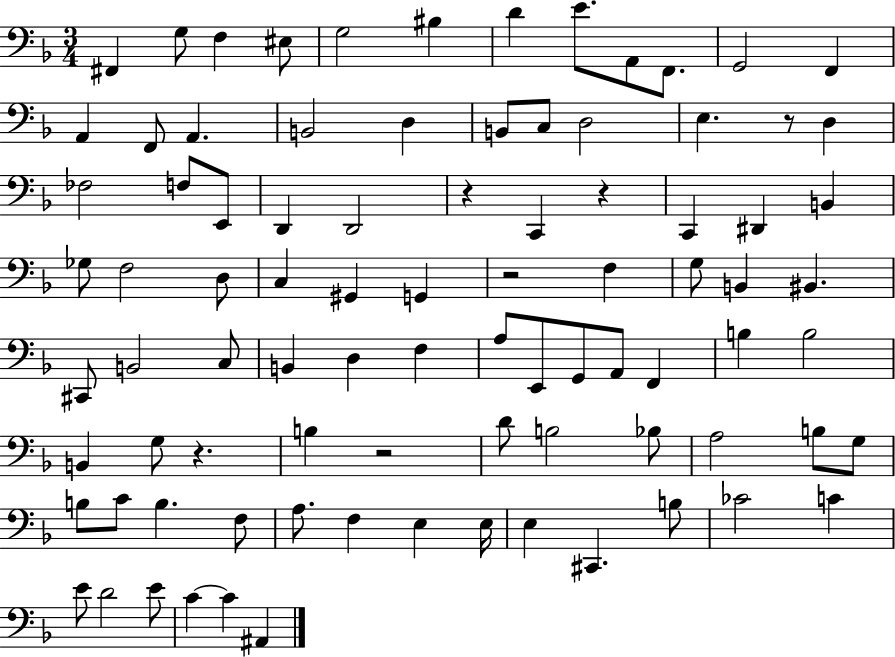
F#2/q G3/e F3/q E#3/e G3/h B#3/q D4/q E4/e. A2/e F2/e. G2/h F2/q A2/q F2/e A2/q. B2/h D3/q B2/e C3/e D3/h E3/q. R/e D3/q Fb3/h F3/e E2/e D2/q D2/h R/q C2/q R/q C2/q D#2/q B2/q Gb3/e F3/h D3/e C3/q G#2/q G2/q R/h F3/q G3/e B2/q B#2/q. C#2/e B2/h C3/e B2/q D3/q F3/q A3/e E2/e G2/e A2/e F2/q B3/q B3/h B2/q G3/e R/q. B3/q R/h D4/e B3/h Bb3/e A3/h B3/e G3/e B3/e C4/e B3/q. F3/e A3/e. F3/q E3/q E3/s E3/q C#2/q. B3/e Cb4/h C4/q E4/e D4/h E4/e C4/q C4/q A#2/q